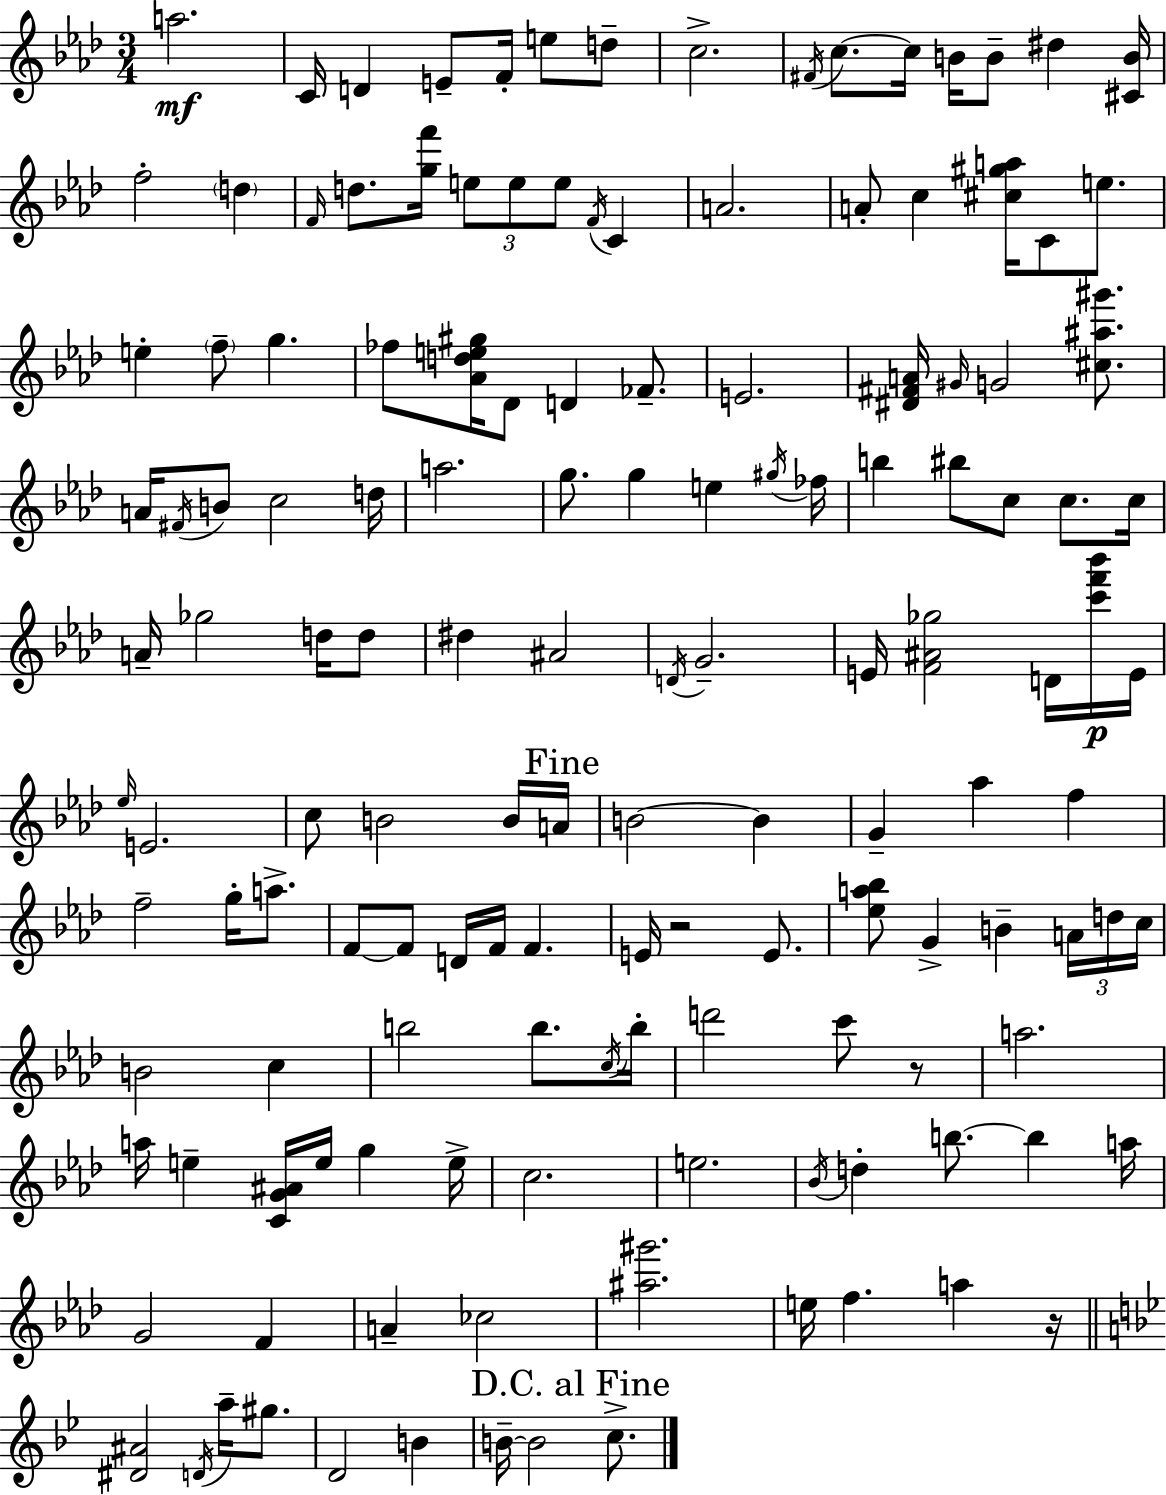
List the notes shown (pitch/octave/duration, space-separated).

A5/h. C4/s D4/q E4/e F4/s E5/e D5/e C5/h. {F#4/s} C5/e. C5/s B4/s B4/e D#5/q [C#4,B4]/s F5/h D5/q {F4/s} D5/e. [G5,F6]/s 3(E5/e E5/e E5/e) {F4/s} C4/q A4/h. A4/e C5/q [C#5,G#5,A5]/s C4/e E5/e. E5/q F5/e G5/q. Fb5/e [Ab4,D5,E5,G#5]/s Db4/e D4/q Fb4/e. E4/h. [D#4,F#4,A4]/s {G#4/s} G4/h [C#5,A#5,G#6]/e. A4/s {F#4/s} B4/e C5/h D5/s A5/h. G5/e. G5/q E5/q {G#5/s} Fb5/s B5/q B#5/e C5/e C5/e. C5/s A4/s Gb5/h D5/s D5/e D#5/q A#4/h {D4/s} G4/h. E4/s [F4,A#4,Gb5]/h D4/s [C6,F6,Bb6]/s E4/s {Eb5/s} E4/h. C5/e B4/h B4/s A4/s B4/h B4/q G4/q Ab5/q F5/q F5/h G5/s A5/e. F4/e F4/e D4/s F4/s F4/q. E4/s R/h E4/e. [Eb5,A5,Bb5]/e G4/q B4/q 3(A4/s D5/s C5/s) B4/h C5/q B5/h B5/e. {C5/s} B5/s D6/h C6/e R/e A5/h. A5/s E5/q [C4,G4,A#4]/s E5/s G5/q E5/s C5/h. E5/h. {Bb4/s} D5/q B5/e. B5/q A5/s G4/h F4/q A4/q Cb5/h [A#5,G#6]/h. E5/s F5/q. A5/q R/s [D#4,A#4]/h {D4/s} A5/s G#5/e. D4/h B4/q B4/s B4/h C5/e.